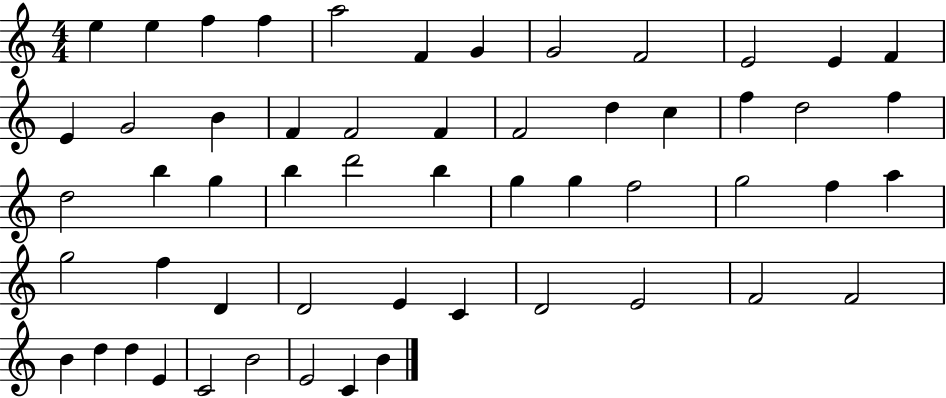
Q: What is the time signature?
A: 4/4